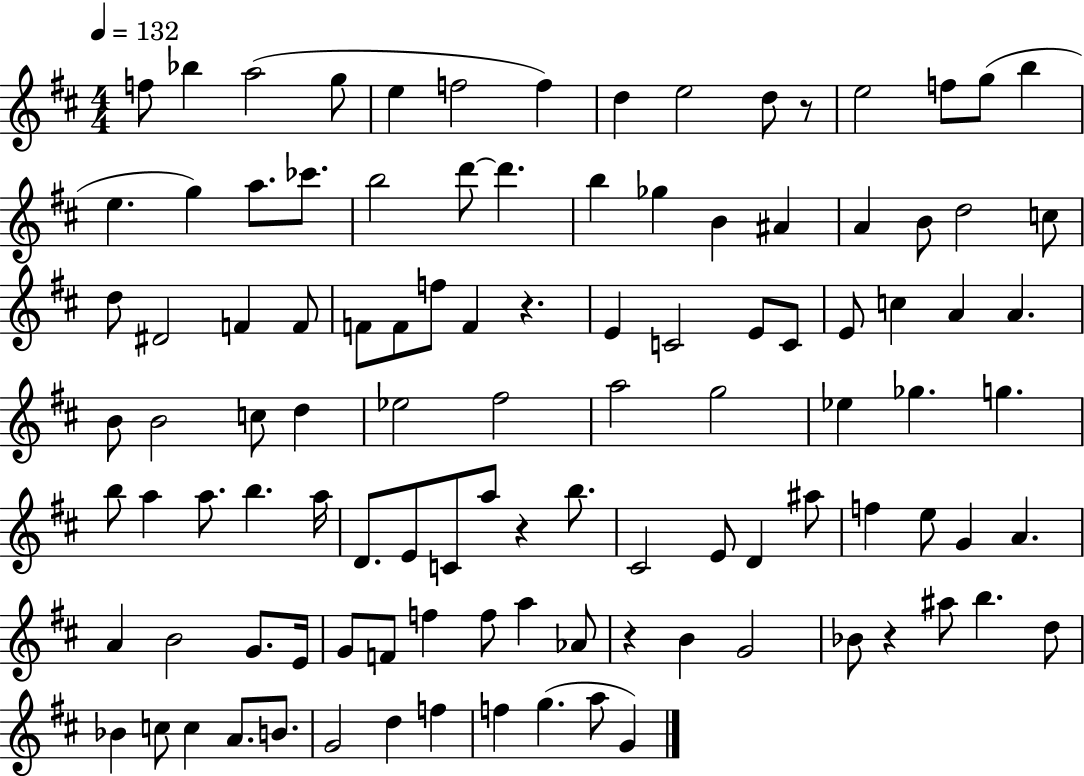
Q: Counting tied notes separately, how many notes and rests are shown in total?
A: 107